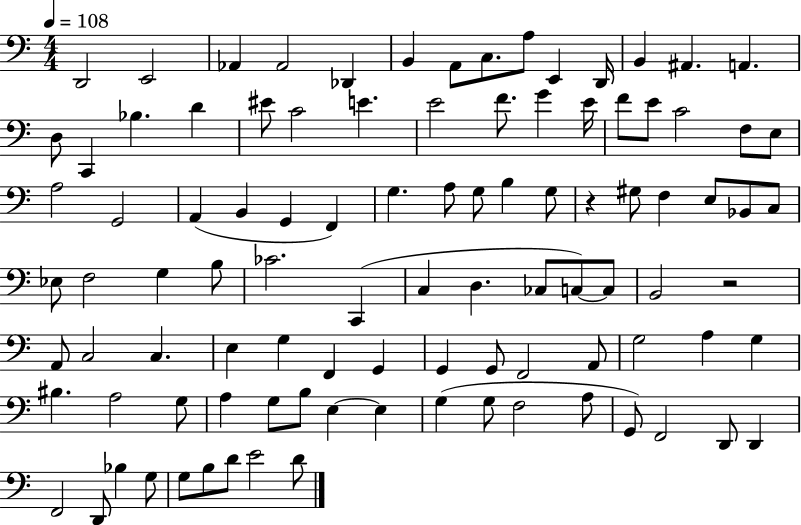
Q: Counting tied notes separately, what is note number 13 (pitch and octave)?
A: A#2